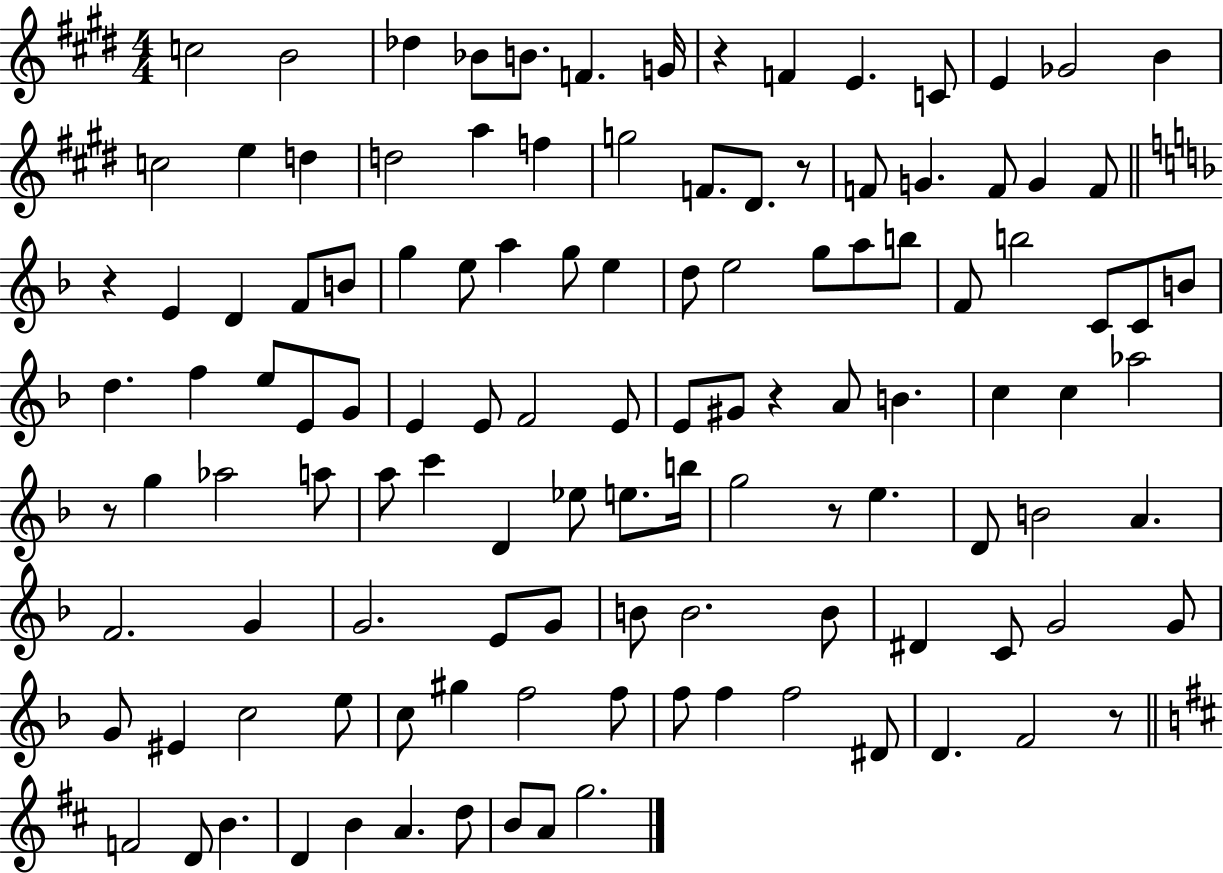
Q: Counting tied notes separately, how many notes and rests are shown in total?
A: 119